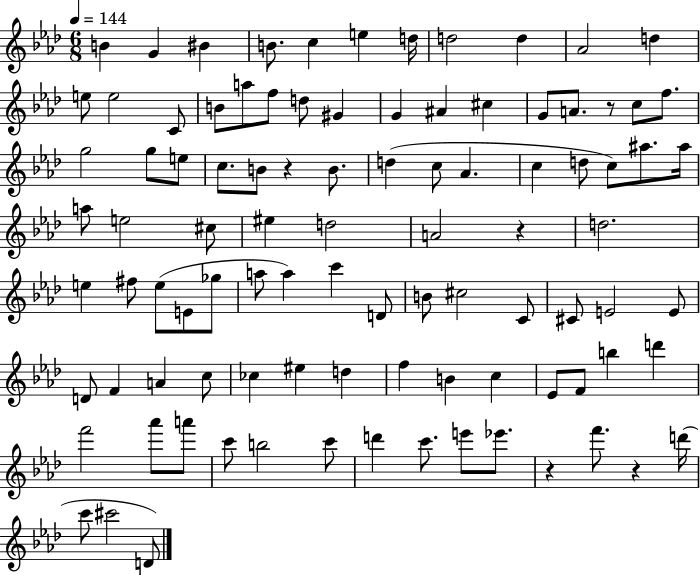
B4/q G4/q B#4/q B4/e. C5/q E5/q D5/s D5/h D5/q Ab4/h D5/q E5/e E5/h C4/e B4/e A5/e F5/e D5/e G#4/q G4/q A#4/q C#5/q G4/e A4/e. R/e C5/e F5/e. G5/h G5/e E5/e C5/e. B4/e R/q B4/e. D5/q C5/e Ab4/q. C5/q D5/e C5/e A#5/e. A#5/s A5/e E5/h C#5/e E#5/q D5/h A4/h R/q D5/h. E5/q F#5/e E5/e E4/e Gb5/e A5/e A5/q C6/q D4/e B4/e C#5/h C4/e C#4/e E4/h E4/e D4/e F4/q A4/q C5/e Cb5/q E#5/q D5/q F5/q B4/q C5/q Eb4/e F4/e B5/q D6/q F6/h Ab6/e A6/e C6/e B5/h C6/e D6/q C6/e. E6/e Eb6/e. R/q F6/e. R/q D6/s C6/e C#6/h D4/e